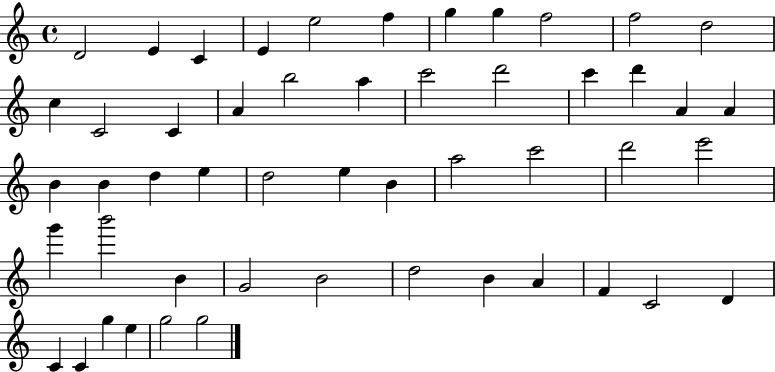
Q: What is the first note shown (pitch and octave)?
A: D4